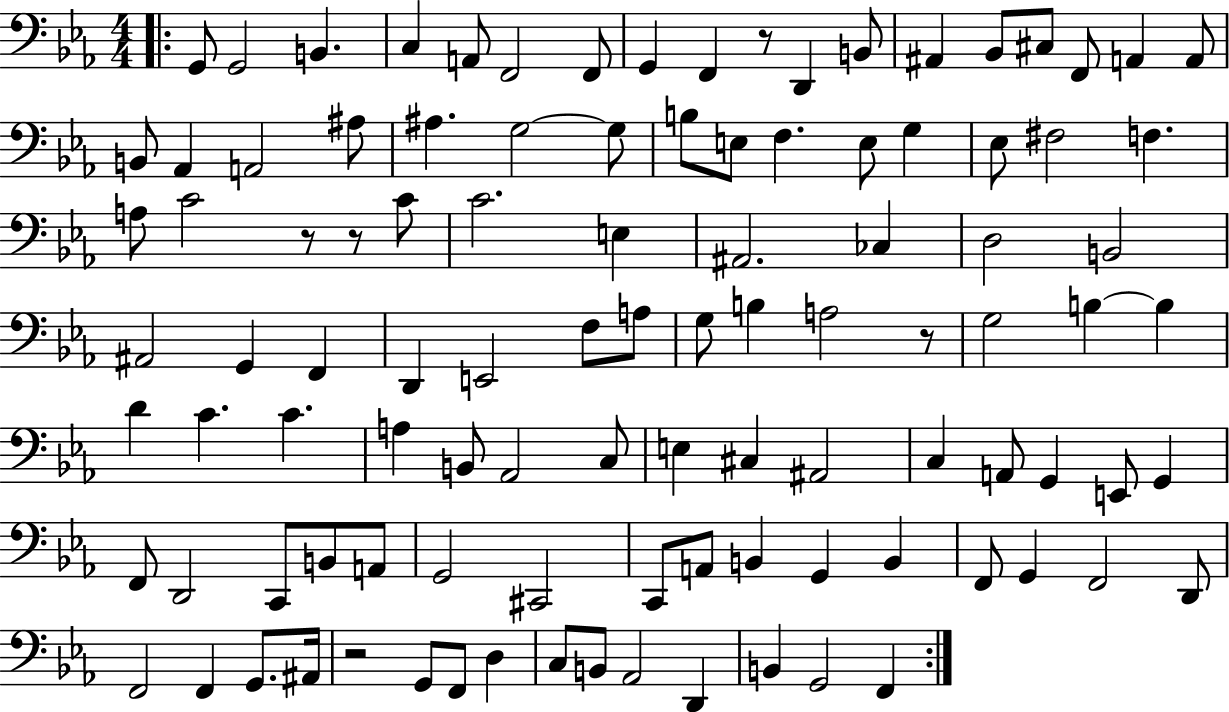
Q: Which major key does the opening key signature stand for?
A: Eb major